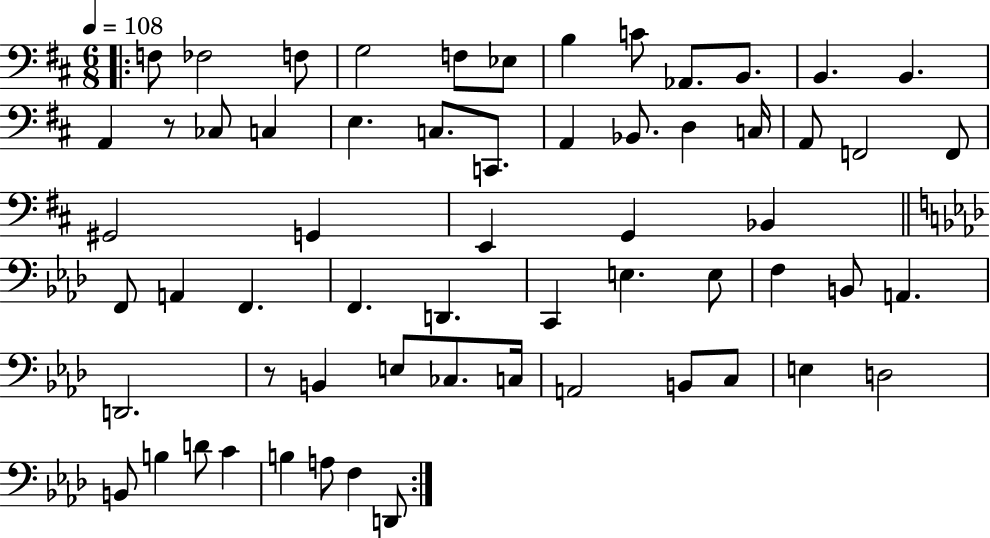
F3/e Fb3/h F3/e G3/h F3/e Eb3/e B3/q C4/e Ab2/e. B2/e. B2/q. B2/q. A2/q R/e Cb3/e C3/q E3/q. C3/e. C2/e. A2/q Bb2/e. D3/q C3/s A2/e F2/h F2/e G#2/h G2/q E2/q G2/q Bb2/q F2/e A2/q F2/q. F2/q. D2/q. C2/q E3/q. E3/e F3/q B2/e A2/q. D2/h. R/e B2/q E3/e Cb3/e. C3/s A2/h B2/e C3/e E3/q D3/h B2/e B3/q D4/e C4/q B3/q A3/e F3/q D2/e